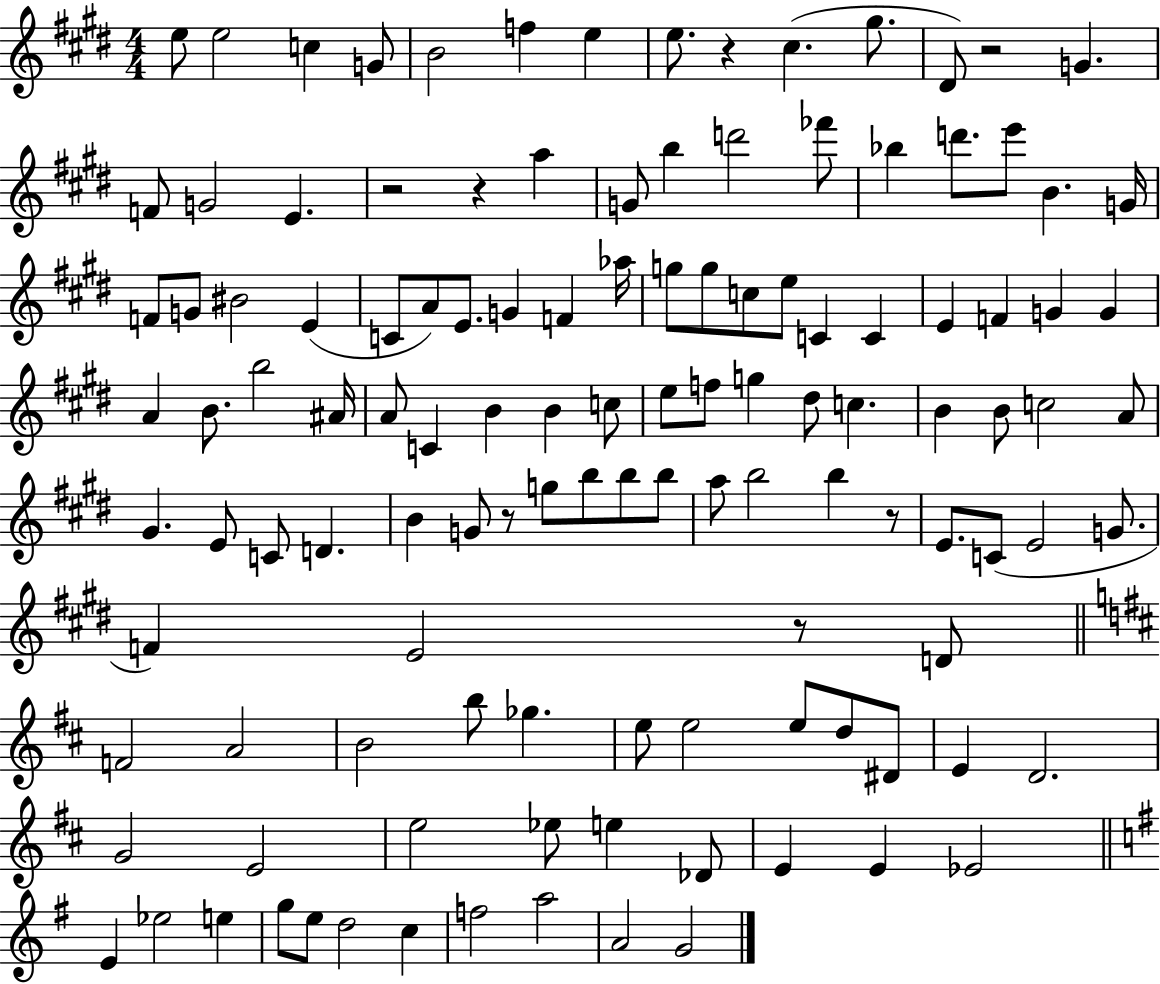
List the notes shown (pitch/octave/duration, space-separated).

E5/e E5/h C5/q G4/e B4/h F5/q E5/q E5/e. R/q C#5/q. G#5/e. D#4/e R/h G4/q. F4/e G4/h E4/q. R/h R/q A5/q G4/e B5/q D6/h Fb6/e Bb5/q D6/e. E6/e B4/q. G4/s F4/e G4/e B#4/h E4/q C4/e A4/e E4/e. G4/q F4/q Ab5/s G5/e G5/e C5/e E5/e C4/q C4/q E4/q F4/q G4/q G4/q A4/q B4/e. B5/h A#4/s A4/e C4/q B4/q B4/q C5/e E5/e F5/e G5/q D#5/e C5/q. B4/q B4/e C5/h A4/e G#4/q. E4/e C4/e D4/q. B4/q G4/e R/e G5/e B5/e B5/e B5/e A5/e B5/h B5/q R/e E4/e. C4/e E4/h G4/e. F4/q E4/h R/e D4/e F4/h A4/h B4/h B5/e Gb5/q. E5/e E5/h E5/e D5/e D#4/e E4/q D4/h. G4/h E4/h E5/h Eb5/e E5/q Db4/e E4/q E4/q Eb4/h E4/q Eb5/h E5/q G5/e E5/e D5/h C5/q F5/h A5/h A4/h G4/h